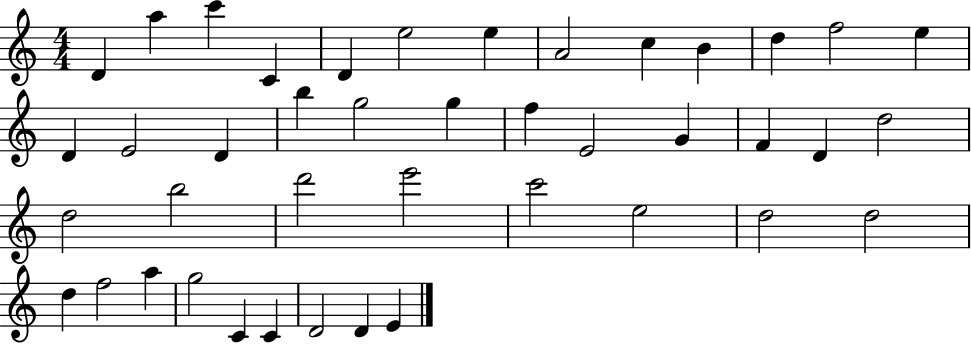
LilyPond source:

{
  \clef treble
  \numericTimeSignature
  \time 4/4
  \key c \major
  d'4 a''4 c'''4 c'4 | d'4 e''2 e''4 | a'2 c''4 b'4 | d''4 f''2 e''4 | \break d'4 e'2 d'4 | b''4 g''2 g''4 | f''4 e'2 g'4 | f'4 d'4 d''2 | \break d''2 b''2 | d'''2 e'''2 | c'''2 e''2 | d''2 d''2 | \break d''4 f''2 a''4 | g''2 c'4 c'4 | d'2 d'4 e'4 | \bar "|."
}